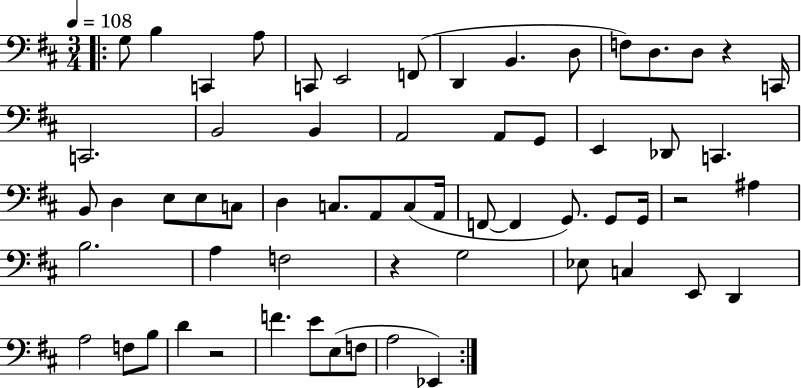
{
  \clef bass
  \numericTimeSignature
  \time 3/4
  \key d \major
  \tempo 4 = 108
  \repeat volta 2 { \bar ".|:" g8 b4 c,4 a8 | c,8 e,2 f,8( | d,4 b,4. d8 | f8) d8. d8 r4 c,16 | \break c,2. | b,2 b,4 | a,2 a,8 g,8 | e,4 des,8 c,4. | \break b,8 d4 e8 e8 c8 | d4 c8. a,8 c8( a,16 | f,8~ f,4 g,8.) g,8 g,16 | r2 ais4 | \break b2. | a4 f2 | r4 g2 | ees8 c4 e,8 d,4 | \break a2 f8 b8 | d'4 r2 | f'4. e'8 e8( f8 | a2 ees,4) | \break }
}